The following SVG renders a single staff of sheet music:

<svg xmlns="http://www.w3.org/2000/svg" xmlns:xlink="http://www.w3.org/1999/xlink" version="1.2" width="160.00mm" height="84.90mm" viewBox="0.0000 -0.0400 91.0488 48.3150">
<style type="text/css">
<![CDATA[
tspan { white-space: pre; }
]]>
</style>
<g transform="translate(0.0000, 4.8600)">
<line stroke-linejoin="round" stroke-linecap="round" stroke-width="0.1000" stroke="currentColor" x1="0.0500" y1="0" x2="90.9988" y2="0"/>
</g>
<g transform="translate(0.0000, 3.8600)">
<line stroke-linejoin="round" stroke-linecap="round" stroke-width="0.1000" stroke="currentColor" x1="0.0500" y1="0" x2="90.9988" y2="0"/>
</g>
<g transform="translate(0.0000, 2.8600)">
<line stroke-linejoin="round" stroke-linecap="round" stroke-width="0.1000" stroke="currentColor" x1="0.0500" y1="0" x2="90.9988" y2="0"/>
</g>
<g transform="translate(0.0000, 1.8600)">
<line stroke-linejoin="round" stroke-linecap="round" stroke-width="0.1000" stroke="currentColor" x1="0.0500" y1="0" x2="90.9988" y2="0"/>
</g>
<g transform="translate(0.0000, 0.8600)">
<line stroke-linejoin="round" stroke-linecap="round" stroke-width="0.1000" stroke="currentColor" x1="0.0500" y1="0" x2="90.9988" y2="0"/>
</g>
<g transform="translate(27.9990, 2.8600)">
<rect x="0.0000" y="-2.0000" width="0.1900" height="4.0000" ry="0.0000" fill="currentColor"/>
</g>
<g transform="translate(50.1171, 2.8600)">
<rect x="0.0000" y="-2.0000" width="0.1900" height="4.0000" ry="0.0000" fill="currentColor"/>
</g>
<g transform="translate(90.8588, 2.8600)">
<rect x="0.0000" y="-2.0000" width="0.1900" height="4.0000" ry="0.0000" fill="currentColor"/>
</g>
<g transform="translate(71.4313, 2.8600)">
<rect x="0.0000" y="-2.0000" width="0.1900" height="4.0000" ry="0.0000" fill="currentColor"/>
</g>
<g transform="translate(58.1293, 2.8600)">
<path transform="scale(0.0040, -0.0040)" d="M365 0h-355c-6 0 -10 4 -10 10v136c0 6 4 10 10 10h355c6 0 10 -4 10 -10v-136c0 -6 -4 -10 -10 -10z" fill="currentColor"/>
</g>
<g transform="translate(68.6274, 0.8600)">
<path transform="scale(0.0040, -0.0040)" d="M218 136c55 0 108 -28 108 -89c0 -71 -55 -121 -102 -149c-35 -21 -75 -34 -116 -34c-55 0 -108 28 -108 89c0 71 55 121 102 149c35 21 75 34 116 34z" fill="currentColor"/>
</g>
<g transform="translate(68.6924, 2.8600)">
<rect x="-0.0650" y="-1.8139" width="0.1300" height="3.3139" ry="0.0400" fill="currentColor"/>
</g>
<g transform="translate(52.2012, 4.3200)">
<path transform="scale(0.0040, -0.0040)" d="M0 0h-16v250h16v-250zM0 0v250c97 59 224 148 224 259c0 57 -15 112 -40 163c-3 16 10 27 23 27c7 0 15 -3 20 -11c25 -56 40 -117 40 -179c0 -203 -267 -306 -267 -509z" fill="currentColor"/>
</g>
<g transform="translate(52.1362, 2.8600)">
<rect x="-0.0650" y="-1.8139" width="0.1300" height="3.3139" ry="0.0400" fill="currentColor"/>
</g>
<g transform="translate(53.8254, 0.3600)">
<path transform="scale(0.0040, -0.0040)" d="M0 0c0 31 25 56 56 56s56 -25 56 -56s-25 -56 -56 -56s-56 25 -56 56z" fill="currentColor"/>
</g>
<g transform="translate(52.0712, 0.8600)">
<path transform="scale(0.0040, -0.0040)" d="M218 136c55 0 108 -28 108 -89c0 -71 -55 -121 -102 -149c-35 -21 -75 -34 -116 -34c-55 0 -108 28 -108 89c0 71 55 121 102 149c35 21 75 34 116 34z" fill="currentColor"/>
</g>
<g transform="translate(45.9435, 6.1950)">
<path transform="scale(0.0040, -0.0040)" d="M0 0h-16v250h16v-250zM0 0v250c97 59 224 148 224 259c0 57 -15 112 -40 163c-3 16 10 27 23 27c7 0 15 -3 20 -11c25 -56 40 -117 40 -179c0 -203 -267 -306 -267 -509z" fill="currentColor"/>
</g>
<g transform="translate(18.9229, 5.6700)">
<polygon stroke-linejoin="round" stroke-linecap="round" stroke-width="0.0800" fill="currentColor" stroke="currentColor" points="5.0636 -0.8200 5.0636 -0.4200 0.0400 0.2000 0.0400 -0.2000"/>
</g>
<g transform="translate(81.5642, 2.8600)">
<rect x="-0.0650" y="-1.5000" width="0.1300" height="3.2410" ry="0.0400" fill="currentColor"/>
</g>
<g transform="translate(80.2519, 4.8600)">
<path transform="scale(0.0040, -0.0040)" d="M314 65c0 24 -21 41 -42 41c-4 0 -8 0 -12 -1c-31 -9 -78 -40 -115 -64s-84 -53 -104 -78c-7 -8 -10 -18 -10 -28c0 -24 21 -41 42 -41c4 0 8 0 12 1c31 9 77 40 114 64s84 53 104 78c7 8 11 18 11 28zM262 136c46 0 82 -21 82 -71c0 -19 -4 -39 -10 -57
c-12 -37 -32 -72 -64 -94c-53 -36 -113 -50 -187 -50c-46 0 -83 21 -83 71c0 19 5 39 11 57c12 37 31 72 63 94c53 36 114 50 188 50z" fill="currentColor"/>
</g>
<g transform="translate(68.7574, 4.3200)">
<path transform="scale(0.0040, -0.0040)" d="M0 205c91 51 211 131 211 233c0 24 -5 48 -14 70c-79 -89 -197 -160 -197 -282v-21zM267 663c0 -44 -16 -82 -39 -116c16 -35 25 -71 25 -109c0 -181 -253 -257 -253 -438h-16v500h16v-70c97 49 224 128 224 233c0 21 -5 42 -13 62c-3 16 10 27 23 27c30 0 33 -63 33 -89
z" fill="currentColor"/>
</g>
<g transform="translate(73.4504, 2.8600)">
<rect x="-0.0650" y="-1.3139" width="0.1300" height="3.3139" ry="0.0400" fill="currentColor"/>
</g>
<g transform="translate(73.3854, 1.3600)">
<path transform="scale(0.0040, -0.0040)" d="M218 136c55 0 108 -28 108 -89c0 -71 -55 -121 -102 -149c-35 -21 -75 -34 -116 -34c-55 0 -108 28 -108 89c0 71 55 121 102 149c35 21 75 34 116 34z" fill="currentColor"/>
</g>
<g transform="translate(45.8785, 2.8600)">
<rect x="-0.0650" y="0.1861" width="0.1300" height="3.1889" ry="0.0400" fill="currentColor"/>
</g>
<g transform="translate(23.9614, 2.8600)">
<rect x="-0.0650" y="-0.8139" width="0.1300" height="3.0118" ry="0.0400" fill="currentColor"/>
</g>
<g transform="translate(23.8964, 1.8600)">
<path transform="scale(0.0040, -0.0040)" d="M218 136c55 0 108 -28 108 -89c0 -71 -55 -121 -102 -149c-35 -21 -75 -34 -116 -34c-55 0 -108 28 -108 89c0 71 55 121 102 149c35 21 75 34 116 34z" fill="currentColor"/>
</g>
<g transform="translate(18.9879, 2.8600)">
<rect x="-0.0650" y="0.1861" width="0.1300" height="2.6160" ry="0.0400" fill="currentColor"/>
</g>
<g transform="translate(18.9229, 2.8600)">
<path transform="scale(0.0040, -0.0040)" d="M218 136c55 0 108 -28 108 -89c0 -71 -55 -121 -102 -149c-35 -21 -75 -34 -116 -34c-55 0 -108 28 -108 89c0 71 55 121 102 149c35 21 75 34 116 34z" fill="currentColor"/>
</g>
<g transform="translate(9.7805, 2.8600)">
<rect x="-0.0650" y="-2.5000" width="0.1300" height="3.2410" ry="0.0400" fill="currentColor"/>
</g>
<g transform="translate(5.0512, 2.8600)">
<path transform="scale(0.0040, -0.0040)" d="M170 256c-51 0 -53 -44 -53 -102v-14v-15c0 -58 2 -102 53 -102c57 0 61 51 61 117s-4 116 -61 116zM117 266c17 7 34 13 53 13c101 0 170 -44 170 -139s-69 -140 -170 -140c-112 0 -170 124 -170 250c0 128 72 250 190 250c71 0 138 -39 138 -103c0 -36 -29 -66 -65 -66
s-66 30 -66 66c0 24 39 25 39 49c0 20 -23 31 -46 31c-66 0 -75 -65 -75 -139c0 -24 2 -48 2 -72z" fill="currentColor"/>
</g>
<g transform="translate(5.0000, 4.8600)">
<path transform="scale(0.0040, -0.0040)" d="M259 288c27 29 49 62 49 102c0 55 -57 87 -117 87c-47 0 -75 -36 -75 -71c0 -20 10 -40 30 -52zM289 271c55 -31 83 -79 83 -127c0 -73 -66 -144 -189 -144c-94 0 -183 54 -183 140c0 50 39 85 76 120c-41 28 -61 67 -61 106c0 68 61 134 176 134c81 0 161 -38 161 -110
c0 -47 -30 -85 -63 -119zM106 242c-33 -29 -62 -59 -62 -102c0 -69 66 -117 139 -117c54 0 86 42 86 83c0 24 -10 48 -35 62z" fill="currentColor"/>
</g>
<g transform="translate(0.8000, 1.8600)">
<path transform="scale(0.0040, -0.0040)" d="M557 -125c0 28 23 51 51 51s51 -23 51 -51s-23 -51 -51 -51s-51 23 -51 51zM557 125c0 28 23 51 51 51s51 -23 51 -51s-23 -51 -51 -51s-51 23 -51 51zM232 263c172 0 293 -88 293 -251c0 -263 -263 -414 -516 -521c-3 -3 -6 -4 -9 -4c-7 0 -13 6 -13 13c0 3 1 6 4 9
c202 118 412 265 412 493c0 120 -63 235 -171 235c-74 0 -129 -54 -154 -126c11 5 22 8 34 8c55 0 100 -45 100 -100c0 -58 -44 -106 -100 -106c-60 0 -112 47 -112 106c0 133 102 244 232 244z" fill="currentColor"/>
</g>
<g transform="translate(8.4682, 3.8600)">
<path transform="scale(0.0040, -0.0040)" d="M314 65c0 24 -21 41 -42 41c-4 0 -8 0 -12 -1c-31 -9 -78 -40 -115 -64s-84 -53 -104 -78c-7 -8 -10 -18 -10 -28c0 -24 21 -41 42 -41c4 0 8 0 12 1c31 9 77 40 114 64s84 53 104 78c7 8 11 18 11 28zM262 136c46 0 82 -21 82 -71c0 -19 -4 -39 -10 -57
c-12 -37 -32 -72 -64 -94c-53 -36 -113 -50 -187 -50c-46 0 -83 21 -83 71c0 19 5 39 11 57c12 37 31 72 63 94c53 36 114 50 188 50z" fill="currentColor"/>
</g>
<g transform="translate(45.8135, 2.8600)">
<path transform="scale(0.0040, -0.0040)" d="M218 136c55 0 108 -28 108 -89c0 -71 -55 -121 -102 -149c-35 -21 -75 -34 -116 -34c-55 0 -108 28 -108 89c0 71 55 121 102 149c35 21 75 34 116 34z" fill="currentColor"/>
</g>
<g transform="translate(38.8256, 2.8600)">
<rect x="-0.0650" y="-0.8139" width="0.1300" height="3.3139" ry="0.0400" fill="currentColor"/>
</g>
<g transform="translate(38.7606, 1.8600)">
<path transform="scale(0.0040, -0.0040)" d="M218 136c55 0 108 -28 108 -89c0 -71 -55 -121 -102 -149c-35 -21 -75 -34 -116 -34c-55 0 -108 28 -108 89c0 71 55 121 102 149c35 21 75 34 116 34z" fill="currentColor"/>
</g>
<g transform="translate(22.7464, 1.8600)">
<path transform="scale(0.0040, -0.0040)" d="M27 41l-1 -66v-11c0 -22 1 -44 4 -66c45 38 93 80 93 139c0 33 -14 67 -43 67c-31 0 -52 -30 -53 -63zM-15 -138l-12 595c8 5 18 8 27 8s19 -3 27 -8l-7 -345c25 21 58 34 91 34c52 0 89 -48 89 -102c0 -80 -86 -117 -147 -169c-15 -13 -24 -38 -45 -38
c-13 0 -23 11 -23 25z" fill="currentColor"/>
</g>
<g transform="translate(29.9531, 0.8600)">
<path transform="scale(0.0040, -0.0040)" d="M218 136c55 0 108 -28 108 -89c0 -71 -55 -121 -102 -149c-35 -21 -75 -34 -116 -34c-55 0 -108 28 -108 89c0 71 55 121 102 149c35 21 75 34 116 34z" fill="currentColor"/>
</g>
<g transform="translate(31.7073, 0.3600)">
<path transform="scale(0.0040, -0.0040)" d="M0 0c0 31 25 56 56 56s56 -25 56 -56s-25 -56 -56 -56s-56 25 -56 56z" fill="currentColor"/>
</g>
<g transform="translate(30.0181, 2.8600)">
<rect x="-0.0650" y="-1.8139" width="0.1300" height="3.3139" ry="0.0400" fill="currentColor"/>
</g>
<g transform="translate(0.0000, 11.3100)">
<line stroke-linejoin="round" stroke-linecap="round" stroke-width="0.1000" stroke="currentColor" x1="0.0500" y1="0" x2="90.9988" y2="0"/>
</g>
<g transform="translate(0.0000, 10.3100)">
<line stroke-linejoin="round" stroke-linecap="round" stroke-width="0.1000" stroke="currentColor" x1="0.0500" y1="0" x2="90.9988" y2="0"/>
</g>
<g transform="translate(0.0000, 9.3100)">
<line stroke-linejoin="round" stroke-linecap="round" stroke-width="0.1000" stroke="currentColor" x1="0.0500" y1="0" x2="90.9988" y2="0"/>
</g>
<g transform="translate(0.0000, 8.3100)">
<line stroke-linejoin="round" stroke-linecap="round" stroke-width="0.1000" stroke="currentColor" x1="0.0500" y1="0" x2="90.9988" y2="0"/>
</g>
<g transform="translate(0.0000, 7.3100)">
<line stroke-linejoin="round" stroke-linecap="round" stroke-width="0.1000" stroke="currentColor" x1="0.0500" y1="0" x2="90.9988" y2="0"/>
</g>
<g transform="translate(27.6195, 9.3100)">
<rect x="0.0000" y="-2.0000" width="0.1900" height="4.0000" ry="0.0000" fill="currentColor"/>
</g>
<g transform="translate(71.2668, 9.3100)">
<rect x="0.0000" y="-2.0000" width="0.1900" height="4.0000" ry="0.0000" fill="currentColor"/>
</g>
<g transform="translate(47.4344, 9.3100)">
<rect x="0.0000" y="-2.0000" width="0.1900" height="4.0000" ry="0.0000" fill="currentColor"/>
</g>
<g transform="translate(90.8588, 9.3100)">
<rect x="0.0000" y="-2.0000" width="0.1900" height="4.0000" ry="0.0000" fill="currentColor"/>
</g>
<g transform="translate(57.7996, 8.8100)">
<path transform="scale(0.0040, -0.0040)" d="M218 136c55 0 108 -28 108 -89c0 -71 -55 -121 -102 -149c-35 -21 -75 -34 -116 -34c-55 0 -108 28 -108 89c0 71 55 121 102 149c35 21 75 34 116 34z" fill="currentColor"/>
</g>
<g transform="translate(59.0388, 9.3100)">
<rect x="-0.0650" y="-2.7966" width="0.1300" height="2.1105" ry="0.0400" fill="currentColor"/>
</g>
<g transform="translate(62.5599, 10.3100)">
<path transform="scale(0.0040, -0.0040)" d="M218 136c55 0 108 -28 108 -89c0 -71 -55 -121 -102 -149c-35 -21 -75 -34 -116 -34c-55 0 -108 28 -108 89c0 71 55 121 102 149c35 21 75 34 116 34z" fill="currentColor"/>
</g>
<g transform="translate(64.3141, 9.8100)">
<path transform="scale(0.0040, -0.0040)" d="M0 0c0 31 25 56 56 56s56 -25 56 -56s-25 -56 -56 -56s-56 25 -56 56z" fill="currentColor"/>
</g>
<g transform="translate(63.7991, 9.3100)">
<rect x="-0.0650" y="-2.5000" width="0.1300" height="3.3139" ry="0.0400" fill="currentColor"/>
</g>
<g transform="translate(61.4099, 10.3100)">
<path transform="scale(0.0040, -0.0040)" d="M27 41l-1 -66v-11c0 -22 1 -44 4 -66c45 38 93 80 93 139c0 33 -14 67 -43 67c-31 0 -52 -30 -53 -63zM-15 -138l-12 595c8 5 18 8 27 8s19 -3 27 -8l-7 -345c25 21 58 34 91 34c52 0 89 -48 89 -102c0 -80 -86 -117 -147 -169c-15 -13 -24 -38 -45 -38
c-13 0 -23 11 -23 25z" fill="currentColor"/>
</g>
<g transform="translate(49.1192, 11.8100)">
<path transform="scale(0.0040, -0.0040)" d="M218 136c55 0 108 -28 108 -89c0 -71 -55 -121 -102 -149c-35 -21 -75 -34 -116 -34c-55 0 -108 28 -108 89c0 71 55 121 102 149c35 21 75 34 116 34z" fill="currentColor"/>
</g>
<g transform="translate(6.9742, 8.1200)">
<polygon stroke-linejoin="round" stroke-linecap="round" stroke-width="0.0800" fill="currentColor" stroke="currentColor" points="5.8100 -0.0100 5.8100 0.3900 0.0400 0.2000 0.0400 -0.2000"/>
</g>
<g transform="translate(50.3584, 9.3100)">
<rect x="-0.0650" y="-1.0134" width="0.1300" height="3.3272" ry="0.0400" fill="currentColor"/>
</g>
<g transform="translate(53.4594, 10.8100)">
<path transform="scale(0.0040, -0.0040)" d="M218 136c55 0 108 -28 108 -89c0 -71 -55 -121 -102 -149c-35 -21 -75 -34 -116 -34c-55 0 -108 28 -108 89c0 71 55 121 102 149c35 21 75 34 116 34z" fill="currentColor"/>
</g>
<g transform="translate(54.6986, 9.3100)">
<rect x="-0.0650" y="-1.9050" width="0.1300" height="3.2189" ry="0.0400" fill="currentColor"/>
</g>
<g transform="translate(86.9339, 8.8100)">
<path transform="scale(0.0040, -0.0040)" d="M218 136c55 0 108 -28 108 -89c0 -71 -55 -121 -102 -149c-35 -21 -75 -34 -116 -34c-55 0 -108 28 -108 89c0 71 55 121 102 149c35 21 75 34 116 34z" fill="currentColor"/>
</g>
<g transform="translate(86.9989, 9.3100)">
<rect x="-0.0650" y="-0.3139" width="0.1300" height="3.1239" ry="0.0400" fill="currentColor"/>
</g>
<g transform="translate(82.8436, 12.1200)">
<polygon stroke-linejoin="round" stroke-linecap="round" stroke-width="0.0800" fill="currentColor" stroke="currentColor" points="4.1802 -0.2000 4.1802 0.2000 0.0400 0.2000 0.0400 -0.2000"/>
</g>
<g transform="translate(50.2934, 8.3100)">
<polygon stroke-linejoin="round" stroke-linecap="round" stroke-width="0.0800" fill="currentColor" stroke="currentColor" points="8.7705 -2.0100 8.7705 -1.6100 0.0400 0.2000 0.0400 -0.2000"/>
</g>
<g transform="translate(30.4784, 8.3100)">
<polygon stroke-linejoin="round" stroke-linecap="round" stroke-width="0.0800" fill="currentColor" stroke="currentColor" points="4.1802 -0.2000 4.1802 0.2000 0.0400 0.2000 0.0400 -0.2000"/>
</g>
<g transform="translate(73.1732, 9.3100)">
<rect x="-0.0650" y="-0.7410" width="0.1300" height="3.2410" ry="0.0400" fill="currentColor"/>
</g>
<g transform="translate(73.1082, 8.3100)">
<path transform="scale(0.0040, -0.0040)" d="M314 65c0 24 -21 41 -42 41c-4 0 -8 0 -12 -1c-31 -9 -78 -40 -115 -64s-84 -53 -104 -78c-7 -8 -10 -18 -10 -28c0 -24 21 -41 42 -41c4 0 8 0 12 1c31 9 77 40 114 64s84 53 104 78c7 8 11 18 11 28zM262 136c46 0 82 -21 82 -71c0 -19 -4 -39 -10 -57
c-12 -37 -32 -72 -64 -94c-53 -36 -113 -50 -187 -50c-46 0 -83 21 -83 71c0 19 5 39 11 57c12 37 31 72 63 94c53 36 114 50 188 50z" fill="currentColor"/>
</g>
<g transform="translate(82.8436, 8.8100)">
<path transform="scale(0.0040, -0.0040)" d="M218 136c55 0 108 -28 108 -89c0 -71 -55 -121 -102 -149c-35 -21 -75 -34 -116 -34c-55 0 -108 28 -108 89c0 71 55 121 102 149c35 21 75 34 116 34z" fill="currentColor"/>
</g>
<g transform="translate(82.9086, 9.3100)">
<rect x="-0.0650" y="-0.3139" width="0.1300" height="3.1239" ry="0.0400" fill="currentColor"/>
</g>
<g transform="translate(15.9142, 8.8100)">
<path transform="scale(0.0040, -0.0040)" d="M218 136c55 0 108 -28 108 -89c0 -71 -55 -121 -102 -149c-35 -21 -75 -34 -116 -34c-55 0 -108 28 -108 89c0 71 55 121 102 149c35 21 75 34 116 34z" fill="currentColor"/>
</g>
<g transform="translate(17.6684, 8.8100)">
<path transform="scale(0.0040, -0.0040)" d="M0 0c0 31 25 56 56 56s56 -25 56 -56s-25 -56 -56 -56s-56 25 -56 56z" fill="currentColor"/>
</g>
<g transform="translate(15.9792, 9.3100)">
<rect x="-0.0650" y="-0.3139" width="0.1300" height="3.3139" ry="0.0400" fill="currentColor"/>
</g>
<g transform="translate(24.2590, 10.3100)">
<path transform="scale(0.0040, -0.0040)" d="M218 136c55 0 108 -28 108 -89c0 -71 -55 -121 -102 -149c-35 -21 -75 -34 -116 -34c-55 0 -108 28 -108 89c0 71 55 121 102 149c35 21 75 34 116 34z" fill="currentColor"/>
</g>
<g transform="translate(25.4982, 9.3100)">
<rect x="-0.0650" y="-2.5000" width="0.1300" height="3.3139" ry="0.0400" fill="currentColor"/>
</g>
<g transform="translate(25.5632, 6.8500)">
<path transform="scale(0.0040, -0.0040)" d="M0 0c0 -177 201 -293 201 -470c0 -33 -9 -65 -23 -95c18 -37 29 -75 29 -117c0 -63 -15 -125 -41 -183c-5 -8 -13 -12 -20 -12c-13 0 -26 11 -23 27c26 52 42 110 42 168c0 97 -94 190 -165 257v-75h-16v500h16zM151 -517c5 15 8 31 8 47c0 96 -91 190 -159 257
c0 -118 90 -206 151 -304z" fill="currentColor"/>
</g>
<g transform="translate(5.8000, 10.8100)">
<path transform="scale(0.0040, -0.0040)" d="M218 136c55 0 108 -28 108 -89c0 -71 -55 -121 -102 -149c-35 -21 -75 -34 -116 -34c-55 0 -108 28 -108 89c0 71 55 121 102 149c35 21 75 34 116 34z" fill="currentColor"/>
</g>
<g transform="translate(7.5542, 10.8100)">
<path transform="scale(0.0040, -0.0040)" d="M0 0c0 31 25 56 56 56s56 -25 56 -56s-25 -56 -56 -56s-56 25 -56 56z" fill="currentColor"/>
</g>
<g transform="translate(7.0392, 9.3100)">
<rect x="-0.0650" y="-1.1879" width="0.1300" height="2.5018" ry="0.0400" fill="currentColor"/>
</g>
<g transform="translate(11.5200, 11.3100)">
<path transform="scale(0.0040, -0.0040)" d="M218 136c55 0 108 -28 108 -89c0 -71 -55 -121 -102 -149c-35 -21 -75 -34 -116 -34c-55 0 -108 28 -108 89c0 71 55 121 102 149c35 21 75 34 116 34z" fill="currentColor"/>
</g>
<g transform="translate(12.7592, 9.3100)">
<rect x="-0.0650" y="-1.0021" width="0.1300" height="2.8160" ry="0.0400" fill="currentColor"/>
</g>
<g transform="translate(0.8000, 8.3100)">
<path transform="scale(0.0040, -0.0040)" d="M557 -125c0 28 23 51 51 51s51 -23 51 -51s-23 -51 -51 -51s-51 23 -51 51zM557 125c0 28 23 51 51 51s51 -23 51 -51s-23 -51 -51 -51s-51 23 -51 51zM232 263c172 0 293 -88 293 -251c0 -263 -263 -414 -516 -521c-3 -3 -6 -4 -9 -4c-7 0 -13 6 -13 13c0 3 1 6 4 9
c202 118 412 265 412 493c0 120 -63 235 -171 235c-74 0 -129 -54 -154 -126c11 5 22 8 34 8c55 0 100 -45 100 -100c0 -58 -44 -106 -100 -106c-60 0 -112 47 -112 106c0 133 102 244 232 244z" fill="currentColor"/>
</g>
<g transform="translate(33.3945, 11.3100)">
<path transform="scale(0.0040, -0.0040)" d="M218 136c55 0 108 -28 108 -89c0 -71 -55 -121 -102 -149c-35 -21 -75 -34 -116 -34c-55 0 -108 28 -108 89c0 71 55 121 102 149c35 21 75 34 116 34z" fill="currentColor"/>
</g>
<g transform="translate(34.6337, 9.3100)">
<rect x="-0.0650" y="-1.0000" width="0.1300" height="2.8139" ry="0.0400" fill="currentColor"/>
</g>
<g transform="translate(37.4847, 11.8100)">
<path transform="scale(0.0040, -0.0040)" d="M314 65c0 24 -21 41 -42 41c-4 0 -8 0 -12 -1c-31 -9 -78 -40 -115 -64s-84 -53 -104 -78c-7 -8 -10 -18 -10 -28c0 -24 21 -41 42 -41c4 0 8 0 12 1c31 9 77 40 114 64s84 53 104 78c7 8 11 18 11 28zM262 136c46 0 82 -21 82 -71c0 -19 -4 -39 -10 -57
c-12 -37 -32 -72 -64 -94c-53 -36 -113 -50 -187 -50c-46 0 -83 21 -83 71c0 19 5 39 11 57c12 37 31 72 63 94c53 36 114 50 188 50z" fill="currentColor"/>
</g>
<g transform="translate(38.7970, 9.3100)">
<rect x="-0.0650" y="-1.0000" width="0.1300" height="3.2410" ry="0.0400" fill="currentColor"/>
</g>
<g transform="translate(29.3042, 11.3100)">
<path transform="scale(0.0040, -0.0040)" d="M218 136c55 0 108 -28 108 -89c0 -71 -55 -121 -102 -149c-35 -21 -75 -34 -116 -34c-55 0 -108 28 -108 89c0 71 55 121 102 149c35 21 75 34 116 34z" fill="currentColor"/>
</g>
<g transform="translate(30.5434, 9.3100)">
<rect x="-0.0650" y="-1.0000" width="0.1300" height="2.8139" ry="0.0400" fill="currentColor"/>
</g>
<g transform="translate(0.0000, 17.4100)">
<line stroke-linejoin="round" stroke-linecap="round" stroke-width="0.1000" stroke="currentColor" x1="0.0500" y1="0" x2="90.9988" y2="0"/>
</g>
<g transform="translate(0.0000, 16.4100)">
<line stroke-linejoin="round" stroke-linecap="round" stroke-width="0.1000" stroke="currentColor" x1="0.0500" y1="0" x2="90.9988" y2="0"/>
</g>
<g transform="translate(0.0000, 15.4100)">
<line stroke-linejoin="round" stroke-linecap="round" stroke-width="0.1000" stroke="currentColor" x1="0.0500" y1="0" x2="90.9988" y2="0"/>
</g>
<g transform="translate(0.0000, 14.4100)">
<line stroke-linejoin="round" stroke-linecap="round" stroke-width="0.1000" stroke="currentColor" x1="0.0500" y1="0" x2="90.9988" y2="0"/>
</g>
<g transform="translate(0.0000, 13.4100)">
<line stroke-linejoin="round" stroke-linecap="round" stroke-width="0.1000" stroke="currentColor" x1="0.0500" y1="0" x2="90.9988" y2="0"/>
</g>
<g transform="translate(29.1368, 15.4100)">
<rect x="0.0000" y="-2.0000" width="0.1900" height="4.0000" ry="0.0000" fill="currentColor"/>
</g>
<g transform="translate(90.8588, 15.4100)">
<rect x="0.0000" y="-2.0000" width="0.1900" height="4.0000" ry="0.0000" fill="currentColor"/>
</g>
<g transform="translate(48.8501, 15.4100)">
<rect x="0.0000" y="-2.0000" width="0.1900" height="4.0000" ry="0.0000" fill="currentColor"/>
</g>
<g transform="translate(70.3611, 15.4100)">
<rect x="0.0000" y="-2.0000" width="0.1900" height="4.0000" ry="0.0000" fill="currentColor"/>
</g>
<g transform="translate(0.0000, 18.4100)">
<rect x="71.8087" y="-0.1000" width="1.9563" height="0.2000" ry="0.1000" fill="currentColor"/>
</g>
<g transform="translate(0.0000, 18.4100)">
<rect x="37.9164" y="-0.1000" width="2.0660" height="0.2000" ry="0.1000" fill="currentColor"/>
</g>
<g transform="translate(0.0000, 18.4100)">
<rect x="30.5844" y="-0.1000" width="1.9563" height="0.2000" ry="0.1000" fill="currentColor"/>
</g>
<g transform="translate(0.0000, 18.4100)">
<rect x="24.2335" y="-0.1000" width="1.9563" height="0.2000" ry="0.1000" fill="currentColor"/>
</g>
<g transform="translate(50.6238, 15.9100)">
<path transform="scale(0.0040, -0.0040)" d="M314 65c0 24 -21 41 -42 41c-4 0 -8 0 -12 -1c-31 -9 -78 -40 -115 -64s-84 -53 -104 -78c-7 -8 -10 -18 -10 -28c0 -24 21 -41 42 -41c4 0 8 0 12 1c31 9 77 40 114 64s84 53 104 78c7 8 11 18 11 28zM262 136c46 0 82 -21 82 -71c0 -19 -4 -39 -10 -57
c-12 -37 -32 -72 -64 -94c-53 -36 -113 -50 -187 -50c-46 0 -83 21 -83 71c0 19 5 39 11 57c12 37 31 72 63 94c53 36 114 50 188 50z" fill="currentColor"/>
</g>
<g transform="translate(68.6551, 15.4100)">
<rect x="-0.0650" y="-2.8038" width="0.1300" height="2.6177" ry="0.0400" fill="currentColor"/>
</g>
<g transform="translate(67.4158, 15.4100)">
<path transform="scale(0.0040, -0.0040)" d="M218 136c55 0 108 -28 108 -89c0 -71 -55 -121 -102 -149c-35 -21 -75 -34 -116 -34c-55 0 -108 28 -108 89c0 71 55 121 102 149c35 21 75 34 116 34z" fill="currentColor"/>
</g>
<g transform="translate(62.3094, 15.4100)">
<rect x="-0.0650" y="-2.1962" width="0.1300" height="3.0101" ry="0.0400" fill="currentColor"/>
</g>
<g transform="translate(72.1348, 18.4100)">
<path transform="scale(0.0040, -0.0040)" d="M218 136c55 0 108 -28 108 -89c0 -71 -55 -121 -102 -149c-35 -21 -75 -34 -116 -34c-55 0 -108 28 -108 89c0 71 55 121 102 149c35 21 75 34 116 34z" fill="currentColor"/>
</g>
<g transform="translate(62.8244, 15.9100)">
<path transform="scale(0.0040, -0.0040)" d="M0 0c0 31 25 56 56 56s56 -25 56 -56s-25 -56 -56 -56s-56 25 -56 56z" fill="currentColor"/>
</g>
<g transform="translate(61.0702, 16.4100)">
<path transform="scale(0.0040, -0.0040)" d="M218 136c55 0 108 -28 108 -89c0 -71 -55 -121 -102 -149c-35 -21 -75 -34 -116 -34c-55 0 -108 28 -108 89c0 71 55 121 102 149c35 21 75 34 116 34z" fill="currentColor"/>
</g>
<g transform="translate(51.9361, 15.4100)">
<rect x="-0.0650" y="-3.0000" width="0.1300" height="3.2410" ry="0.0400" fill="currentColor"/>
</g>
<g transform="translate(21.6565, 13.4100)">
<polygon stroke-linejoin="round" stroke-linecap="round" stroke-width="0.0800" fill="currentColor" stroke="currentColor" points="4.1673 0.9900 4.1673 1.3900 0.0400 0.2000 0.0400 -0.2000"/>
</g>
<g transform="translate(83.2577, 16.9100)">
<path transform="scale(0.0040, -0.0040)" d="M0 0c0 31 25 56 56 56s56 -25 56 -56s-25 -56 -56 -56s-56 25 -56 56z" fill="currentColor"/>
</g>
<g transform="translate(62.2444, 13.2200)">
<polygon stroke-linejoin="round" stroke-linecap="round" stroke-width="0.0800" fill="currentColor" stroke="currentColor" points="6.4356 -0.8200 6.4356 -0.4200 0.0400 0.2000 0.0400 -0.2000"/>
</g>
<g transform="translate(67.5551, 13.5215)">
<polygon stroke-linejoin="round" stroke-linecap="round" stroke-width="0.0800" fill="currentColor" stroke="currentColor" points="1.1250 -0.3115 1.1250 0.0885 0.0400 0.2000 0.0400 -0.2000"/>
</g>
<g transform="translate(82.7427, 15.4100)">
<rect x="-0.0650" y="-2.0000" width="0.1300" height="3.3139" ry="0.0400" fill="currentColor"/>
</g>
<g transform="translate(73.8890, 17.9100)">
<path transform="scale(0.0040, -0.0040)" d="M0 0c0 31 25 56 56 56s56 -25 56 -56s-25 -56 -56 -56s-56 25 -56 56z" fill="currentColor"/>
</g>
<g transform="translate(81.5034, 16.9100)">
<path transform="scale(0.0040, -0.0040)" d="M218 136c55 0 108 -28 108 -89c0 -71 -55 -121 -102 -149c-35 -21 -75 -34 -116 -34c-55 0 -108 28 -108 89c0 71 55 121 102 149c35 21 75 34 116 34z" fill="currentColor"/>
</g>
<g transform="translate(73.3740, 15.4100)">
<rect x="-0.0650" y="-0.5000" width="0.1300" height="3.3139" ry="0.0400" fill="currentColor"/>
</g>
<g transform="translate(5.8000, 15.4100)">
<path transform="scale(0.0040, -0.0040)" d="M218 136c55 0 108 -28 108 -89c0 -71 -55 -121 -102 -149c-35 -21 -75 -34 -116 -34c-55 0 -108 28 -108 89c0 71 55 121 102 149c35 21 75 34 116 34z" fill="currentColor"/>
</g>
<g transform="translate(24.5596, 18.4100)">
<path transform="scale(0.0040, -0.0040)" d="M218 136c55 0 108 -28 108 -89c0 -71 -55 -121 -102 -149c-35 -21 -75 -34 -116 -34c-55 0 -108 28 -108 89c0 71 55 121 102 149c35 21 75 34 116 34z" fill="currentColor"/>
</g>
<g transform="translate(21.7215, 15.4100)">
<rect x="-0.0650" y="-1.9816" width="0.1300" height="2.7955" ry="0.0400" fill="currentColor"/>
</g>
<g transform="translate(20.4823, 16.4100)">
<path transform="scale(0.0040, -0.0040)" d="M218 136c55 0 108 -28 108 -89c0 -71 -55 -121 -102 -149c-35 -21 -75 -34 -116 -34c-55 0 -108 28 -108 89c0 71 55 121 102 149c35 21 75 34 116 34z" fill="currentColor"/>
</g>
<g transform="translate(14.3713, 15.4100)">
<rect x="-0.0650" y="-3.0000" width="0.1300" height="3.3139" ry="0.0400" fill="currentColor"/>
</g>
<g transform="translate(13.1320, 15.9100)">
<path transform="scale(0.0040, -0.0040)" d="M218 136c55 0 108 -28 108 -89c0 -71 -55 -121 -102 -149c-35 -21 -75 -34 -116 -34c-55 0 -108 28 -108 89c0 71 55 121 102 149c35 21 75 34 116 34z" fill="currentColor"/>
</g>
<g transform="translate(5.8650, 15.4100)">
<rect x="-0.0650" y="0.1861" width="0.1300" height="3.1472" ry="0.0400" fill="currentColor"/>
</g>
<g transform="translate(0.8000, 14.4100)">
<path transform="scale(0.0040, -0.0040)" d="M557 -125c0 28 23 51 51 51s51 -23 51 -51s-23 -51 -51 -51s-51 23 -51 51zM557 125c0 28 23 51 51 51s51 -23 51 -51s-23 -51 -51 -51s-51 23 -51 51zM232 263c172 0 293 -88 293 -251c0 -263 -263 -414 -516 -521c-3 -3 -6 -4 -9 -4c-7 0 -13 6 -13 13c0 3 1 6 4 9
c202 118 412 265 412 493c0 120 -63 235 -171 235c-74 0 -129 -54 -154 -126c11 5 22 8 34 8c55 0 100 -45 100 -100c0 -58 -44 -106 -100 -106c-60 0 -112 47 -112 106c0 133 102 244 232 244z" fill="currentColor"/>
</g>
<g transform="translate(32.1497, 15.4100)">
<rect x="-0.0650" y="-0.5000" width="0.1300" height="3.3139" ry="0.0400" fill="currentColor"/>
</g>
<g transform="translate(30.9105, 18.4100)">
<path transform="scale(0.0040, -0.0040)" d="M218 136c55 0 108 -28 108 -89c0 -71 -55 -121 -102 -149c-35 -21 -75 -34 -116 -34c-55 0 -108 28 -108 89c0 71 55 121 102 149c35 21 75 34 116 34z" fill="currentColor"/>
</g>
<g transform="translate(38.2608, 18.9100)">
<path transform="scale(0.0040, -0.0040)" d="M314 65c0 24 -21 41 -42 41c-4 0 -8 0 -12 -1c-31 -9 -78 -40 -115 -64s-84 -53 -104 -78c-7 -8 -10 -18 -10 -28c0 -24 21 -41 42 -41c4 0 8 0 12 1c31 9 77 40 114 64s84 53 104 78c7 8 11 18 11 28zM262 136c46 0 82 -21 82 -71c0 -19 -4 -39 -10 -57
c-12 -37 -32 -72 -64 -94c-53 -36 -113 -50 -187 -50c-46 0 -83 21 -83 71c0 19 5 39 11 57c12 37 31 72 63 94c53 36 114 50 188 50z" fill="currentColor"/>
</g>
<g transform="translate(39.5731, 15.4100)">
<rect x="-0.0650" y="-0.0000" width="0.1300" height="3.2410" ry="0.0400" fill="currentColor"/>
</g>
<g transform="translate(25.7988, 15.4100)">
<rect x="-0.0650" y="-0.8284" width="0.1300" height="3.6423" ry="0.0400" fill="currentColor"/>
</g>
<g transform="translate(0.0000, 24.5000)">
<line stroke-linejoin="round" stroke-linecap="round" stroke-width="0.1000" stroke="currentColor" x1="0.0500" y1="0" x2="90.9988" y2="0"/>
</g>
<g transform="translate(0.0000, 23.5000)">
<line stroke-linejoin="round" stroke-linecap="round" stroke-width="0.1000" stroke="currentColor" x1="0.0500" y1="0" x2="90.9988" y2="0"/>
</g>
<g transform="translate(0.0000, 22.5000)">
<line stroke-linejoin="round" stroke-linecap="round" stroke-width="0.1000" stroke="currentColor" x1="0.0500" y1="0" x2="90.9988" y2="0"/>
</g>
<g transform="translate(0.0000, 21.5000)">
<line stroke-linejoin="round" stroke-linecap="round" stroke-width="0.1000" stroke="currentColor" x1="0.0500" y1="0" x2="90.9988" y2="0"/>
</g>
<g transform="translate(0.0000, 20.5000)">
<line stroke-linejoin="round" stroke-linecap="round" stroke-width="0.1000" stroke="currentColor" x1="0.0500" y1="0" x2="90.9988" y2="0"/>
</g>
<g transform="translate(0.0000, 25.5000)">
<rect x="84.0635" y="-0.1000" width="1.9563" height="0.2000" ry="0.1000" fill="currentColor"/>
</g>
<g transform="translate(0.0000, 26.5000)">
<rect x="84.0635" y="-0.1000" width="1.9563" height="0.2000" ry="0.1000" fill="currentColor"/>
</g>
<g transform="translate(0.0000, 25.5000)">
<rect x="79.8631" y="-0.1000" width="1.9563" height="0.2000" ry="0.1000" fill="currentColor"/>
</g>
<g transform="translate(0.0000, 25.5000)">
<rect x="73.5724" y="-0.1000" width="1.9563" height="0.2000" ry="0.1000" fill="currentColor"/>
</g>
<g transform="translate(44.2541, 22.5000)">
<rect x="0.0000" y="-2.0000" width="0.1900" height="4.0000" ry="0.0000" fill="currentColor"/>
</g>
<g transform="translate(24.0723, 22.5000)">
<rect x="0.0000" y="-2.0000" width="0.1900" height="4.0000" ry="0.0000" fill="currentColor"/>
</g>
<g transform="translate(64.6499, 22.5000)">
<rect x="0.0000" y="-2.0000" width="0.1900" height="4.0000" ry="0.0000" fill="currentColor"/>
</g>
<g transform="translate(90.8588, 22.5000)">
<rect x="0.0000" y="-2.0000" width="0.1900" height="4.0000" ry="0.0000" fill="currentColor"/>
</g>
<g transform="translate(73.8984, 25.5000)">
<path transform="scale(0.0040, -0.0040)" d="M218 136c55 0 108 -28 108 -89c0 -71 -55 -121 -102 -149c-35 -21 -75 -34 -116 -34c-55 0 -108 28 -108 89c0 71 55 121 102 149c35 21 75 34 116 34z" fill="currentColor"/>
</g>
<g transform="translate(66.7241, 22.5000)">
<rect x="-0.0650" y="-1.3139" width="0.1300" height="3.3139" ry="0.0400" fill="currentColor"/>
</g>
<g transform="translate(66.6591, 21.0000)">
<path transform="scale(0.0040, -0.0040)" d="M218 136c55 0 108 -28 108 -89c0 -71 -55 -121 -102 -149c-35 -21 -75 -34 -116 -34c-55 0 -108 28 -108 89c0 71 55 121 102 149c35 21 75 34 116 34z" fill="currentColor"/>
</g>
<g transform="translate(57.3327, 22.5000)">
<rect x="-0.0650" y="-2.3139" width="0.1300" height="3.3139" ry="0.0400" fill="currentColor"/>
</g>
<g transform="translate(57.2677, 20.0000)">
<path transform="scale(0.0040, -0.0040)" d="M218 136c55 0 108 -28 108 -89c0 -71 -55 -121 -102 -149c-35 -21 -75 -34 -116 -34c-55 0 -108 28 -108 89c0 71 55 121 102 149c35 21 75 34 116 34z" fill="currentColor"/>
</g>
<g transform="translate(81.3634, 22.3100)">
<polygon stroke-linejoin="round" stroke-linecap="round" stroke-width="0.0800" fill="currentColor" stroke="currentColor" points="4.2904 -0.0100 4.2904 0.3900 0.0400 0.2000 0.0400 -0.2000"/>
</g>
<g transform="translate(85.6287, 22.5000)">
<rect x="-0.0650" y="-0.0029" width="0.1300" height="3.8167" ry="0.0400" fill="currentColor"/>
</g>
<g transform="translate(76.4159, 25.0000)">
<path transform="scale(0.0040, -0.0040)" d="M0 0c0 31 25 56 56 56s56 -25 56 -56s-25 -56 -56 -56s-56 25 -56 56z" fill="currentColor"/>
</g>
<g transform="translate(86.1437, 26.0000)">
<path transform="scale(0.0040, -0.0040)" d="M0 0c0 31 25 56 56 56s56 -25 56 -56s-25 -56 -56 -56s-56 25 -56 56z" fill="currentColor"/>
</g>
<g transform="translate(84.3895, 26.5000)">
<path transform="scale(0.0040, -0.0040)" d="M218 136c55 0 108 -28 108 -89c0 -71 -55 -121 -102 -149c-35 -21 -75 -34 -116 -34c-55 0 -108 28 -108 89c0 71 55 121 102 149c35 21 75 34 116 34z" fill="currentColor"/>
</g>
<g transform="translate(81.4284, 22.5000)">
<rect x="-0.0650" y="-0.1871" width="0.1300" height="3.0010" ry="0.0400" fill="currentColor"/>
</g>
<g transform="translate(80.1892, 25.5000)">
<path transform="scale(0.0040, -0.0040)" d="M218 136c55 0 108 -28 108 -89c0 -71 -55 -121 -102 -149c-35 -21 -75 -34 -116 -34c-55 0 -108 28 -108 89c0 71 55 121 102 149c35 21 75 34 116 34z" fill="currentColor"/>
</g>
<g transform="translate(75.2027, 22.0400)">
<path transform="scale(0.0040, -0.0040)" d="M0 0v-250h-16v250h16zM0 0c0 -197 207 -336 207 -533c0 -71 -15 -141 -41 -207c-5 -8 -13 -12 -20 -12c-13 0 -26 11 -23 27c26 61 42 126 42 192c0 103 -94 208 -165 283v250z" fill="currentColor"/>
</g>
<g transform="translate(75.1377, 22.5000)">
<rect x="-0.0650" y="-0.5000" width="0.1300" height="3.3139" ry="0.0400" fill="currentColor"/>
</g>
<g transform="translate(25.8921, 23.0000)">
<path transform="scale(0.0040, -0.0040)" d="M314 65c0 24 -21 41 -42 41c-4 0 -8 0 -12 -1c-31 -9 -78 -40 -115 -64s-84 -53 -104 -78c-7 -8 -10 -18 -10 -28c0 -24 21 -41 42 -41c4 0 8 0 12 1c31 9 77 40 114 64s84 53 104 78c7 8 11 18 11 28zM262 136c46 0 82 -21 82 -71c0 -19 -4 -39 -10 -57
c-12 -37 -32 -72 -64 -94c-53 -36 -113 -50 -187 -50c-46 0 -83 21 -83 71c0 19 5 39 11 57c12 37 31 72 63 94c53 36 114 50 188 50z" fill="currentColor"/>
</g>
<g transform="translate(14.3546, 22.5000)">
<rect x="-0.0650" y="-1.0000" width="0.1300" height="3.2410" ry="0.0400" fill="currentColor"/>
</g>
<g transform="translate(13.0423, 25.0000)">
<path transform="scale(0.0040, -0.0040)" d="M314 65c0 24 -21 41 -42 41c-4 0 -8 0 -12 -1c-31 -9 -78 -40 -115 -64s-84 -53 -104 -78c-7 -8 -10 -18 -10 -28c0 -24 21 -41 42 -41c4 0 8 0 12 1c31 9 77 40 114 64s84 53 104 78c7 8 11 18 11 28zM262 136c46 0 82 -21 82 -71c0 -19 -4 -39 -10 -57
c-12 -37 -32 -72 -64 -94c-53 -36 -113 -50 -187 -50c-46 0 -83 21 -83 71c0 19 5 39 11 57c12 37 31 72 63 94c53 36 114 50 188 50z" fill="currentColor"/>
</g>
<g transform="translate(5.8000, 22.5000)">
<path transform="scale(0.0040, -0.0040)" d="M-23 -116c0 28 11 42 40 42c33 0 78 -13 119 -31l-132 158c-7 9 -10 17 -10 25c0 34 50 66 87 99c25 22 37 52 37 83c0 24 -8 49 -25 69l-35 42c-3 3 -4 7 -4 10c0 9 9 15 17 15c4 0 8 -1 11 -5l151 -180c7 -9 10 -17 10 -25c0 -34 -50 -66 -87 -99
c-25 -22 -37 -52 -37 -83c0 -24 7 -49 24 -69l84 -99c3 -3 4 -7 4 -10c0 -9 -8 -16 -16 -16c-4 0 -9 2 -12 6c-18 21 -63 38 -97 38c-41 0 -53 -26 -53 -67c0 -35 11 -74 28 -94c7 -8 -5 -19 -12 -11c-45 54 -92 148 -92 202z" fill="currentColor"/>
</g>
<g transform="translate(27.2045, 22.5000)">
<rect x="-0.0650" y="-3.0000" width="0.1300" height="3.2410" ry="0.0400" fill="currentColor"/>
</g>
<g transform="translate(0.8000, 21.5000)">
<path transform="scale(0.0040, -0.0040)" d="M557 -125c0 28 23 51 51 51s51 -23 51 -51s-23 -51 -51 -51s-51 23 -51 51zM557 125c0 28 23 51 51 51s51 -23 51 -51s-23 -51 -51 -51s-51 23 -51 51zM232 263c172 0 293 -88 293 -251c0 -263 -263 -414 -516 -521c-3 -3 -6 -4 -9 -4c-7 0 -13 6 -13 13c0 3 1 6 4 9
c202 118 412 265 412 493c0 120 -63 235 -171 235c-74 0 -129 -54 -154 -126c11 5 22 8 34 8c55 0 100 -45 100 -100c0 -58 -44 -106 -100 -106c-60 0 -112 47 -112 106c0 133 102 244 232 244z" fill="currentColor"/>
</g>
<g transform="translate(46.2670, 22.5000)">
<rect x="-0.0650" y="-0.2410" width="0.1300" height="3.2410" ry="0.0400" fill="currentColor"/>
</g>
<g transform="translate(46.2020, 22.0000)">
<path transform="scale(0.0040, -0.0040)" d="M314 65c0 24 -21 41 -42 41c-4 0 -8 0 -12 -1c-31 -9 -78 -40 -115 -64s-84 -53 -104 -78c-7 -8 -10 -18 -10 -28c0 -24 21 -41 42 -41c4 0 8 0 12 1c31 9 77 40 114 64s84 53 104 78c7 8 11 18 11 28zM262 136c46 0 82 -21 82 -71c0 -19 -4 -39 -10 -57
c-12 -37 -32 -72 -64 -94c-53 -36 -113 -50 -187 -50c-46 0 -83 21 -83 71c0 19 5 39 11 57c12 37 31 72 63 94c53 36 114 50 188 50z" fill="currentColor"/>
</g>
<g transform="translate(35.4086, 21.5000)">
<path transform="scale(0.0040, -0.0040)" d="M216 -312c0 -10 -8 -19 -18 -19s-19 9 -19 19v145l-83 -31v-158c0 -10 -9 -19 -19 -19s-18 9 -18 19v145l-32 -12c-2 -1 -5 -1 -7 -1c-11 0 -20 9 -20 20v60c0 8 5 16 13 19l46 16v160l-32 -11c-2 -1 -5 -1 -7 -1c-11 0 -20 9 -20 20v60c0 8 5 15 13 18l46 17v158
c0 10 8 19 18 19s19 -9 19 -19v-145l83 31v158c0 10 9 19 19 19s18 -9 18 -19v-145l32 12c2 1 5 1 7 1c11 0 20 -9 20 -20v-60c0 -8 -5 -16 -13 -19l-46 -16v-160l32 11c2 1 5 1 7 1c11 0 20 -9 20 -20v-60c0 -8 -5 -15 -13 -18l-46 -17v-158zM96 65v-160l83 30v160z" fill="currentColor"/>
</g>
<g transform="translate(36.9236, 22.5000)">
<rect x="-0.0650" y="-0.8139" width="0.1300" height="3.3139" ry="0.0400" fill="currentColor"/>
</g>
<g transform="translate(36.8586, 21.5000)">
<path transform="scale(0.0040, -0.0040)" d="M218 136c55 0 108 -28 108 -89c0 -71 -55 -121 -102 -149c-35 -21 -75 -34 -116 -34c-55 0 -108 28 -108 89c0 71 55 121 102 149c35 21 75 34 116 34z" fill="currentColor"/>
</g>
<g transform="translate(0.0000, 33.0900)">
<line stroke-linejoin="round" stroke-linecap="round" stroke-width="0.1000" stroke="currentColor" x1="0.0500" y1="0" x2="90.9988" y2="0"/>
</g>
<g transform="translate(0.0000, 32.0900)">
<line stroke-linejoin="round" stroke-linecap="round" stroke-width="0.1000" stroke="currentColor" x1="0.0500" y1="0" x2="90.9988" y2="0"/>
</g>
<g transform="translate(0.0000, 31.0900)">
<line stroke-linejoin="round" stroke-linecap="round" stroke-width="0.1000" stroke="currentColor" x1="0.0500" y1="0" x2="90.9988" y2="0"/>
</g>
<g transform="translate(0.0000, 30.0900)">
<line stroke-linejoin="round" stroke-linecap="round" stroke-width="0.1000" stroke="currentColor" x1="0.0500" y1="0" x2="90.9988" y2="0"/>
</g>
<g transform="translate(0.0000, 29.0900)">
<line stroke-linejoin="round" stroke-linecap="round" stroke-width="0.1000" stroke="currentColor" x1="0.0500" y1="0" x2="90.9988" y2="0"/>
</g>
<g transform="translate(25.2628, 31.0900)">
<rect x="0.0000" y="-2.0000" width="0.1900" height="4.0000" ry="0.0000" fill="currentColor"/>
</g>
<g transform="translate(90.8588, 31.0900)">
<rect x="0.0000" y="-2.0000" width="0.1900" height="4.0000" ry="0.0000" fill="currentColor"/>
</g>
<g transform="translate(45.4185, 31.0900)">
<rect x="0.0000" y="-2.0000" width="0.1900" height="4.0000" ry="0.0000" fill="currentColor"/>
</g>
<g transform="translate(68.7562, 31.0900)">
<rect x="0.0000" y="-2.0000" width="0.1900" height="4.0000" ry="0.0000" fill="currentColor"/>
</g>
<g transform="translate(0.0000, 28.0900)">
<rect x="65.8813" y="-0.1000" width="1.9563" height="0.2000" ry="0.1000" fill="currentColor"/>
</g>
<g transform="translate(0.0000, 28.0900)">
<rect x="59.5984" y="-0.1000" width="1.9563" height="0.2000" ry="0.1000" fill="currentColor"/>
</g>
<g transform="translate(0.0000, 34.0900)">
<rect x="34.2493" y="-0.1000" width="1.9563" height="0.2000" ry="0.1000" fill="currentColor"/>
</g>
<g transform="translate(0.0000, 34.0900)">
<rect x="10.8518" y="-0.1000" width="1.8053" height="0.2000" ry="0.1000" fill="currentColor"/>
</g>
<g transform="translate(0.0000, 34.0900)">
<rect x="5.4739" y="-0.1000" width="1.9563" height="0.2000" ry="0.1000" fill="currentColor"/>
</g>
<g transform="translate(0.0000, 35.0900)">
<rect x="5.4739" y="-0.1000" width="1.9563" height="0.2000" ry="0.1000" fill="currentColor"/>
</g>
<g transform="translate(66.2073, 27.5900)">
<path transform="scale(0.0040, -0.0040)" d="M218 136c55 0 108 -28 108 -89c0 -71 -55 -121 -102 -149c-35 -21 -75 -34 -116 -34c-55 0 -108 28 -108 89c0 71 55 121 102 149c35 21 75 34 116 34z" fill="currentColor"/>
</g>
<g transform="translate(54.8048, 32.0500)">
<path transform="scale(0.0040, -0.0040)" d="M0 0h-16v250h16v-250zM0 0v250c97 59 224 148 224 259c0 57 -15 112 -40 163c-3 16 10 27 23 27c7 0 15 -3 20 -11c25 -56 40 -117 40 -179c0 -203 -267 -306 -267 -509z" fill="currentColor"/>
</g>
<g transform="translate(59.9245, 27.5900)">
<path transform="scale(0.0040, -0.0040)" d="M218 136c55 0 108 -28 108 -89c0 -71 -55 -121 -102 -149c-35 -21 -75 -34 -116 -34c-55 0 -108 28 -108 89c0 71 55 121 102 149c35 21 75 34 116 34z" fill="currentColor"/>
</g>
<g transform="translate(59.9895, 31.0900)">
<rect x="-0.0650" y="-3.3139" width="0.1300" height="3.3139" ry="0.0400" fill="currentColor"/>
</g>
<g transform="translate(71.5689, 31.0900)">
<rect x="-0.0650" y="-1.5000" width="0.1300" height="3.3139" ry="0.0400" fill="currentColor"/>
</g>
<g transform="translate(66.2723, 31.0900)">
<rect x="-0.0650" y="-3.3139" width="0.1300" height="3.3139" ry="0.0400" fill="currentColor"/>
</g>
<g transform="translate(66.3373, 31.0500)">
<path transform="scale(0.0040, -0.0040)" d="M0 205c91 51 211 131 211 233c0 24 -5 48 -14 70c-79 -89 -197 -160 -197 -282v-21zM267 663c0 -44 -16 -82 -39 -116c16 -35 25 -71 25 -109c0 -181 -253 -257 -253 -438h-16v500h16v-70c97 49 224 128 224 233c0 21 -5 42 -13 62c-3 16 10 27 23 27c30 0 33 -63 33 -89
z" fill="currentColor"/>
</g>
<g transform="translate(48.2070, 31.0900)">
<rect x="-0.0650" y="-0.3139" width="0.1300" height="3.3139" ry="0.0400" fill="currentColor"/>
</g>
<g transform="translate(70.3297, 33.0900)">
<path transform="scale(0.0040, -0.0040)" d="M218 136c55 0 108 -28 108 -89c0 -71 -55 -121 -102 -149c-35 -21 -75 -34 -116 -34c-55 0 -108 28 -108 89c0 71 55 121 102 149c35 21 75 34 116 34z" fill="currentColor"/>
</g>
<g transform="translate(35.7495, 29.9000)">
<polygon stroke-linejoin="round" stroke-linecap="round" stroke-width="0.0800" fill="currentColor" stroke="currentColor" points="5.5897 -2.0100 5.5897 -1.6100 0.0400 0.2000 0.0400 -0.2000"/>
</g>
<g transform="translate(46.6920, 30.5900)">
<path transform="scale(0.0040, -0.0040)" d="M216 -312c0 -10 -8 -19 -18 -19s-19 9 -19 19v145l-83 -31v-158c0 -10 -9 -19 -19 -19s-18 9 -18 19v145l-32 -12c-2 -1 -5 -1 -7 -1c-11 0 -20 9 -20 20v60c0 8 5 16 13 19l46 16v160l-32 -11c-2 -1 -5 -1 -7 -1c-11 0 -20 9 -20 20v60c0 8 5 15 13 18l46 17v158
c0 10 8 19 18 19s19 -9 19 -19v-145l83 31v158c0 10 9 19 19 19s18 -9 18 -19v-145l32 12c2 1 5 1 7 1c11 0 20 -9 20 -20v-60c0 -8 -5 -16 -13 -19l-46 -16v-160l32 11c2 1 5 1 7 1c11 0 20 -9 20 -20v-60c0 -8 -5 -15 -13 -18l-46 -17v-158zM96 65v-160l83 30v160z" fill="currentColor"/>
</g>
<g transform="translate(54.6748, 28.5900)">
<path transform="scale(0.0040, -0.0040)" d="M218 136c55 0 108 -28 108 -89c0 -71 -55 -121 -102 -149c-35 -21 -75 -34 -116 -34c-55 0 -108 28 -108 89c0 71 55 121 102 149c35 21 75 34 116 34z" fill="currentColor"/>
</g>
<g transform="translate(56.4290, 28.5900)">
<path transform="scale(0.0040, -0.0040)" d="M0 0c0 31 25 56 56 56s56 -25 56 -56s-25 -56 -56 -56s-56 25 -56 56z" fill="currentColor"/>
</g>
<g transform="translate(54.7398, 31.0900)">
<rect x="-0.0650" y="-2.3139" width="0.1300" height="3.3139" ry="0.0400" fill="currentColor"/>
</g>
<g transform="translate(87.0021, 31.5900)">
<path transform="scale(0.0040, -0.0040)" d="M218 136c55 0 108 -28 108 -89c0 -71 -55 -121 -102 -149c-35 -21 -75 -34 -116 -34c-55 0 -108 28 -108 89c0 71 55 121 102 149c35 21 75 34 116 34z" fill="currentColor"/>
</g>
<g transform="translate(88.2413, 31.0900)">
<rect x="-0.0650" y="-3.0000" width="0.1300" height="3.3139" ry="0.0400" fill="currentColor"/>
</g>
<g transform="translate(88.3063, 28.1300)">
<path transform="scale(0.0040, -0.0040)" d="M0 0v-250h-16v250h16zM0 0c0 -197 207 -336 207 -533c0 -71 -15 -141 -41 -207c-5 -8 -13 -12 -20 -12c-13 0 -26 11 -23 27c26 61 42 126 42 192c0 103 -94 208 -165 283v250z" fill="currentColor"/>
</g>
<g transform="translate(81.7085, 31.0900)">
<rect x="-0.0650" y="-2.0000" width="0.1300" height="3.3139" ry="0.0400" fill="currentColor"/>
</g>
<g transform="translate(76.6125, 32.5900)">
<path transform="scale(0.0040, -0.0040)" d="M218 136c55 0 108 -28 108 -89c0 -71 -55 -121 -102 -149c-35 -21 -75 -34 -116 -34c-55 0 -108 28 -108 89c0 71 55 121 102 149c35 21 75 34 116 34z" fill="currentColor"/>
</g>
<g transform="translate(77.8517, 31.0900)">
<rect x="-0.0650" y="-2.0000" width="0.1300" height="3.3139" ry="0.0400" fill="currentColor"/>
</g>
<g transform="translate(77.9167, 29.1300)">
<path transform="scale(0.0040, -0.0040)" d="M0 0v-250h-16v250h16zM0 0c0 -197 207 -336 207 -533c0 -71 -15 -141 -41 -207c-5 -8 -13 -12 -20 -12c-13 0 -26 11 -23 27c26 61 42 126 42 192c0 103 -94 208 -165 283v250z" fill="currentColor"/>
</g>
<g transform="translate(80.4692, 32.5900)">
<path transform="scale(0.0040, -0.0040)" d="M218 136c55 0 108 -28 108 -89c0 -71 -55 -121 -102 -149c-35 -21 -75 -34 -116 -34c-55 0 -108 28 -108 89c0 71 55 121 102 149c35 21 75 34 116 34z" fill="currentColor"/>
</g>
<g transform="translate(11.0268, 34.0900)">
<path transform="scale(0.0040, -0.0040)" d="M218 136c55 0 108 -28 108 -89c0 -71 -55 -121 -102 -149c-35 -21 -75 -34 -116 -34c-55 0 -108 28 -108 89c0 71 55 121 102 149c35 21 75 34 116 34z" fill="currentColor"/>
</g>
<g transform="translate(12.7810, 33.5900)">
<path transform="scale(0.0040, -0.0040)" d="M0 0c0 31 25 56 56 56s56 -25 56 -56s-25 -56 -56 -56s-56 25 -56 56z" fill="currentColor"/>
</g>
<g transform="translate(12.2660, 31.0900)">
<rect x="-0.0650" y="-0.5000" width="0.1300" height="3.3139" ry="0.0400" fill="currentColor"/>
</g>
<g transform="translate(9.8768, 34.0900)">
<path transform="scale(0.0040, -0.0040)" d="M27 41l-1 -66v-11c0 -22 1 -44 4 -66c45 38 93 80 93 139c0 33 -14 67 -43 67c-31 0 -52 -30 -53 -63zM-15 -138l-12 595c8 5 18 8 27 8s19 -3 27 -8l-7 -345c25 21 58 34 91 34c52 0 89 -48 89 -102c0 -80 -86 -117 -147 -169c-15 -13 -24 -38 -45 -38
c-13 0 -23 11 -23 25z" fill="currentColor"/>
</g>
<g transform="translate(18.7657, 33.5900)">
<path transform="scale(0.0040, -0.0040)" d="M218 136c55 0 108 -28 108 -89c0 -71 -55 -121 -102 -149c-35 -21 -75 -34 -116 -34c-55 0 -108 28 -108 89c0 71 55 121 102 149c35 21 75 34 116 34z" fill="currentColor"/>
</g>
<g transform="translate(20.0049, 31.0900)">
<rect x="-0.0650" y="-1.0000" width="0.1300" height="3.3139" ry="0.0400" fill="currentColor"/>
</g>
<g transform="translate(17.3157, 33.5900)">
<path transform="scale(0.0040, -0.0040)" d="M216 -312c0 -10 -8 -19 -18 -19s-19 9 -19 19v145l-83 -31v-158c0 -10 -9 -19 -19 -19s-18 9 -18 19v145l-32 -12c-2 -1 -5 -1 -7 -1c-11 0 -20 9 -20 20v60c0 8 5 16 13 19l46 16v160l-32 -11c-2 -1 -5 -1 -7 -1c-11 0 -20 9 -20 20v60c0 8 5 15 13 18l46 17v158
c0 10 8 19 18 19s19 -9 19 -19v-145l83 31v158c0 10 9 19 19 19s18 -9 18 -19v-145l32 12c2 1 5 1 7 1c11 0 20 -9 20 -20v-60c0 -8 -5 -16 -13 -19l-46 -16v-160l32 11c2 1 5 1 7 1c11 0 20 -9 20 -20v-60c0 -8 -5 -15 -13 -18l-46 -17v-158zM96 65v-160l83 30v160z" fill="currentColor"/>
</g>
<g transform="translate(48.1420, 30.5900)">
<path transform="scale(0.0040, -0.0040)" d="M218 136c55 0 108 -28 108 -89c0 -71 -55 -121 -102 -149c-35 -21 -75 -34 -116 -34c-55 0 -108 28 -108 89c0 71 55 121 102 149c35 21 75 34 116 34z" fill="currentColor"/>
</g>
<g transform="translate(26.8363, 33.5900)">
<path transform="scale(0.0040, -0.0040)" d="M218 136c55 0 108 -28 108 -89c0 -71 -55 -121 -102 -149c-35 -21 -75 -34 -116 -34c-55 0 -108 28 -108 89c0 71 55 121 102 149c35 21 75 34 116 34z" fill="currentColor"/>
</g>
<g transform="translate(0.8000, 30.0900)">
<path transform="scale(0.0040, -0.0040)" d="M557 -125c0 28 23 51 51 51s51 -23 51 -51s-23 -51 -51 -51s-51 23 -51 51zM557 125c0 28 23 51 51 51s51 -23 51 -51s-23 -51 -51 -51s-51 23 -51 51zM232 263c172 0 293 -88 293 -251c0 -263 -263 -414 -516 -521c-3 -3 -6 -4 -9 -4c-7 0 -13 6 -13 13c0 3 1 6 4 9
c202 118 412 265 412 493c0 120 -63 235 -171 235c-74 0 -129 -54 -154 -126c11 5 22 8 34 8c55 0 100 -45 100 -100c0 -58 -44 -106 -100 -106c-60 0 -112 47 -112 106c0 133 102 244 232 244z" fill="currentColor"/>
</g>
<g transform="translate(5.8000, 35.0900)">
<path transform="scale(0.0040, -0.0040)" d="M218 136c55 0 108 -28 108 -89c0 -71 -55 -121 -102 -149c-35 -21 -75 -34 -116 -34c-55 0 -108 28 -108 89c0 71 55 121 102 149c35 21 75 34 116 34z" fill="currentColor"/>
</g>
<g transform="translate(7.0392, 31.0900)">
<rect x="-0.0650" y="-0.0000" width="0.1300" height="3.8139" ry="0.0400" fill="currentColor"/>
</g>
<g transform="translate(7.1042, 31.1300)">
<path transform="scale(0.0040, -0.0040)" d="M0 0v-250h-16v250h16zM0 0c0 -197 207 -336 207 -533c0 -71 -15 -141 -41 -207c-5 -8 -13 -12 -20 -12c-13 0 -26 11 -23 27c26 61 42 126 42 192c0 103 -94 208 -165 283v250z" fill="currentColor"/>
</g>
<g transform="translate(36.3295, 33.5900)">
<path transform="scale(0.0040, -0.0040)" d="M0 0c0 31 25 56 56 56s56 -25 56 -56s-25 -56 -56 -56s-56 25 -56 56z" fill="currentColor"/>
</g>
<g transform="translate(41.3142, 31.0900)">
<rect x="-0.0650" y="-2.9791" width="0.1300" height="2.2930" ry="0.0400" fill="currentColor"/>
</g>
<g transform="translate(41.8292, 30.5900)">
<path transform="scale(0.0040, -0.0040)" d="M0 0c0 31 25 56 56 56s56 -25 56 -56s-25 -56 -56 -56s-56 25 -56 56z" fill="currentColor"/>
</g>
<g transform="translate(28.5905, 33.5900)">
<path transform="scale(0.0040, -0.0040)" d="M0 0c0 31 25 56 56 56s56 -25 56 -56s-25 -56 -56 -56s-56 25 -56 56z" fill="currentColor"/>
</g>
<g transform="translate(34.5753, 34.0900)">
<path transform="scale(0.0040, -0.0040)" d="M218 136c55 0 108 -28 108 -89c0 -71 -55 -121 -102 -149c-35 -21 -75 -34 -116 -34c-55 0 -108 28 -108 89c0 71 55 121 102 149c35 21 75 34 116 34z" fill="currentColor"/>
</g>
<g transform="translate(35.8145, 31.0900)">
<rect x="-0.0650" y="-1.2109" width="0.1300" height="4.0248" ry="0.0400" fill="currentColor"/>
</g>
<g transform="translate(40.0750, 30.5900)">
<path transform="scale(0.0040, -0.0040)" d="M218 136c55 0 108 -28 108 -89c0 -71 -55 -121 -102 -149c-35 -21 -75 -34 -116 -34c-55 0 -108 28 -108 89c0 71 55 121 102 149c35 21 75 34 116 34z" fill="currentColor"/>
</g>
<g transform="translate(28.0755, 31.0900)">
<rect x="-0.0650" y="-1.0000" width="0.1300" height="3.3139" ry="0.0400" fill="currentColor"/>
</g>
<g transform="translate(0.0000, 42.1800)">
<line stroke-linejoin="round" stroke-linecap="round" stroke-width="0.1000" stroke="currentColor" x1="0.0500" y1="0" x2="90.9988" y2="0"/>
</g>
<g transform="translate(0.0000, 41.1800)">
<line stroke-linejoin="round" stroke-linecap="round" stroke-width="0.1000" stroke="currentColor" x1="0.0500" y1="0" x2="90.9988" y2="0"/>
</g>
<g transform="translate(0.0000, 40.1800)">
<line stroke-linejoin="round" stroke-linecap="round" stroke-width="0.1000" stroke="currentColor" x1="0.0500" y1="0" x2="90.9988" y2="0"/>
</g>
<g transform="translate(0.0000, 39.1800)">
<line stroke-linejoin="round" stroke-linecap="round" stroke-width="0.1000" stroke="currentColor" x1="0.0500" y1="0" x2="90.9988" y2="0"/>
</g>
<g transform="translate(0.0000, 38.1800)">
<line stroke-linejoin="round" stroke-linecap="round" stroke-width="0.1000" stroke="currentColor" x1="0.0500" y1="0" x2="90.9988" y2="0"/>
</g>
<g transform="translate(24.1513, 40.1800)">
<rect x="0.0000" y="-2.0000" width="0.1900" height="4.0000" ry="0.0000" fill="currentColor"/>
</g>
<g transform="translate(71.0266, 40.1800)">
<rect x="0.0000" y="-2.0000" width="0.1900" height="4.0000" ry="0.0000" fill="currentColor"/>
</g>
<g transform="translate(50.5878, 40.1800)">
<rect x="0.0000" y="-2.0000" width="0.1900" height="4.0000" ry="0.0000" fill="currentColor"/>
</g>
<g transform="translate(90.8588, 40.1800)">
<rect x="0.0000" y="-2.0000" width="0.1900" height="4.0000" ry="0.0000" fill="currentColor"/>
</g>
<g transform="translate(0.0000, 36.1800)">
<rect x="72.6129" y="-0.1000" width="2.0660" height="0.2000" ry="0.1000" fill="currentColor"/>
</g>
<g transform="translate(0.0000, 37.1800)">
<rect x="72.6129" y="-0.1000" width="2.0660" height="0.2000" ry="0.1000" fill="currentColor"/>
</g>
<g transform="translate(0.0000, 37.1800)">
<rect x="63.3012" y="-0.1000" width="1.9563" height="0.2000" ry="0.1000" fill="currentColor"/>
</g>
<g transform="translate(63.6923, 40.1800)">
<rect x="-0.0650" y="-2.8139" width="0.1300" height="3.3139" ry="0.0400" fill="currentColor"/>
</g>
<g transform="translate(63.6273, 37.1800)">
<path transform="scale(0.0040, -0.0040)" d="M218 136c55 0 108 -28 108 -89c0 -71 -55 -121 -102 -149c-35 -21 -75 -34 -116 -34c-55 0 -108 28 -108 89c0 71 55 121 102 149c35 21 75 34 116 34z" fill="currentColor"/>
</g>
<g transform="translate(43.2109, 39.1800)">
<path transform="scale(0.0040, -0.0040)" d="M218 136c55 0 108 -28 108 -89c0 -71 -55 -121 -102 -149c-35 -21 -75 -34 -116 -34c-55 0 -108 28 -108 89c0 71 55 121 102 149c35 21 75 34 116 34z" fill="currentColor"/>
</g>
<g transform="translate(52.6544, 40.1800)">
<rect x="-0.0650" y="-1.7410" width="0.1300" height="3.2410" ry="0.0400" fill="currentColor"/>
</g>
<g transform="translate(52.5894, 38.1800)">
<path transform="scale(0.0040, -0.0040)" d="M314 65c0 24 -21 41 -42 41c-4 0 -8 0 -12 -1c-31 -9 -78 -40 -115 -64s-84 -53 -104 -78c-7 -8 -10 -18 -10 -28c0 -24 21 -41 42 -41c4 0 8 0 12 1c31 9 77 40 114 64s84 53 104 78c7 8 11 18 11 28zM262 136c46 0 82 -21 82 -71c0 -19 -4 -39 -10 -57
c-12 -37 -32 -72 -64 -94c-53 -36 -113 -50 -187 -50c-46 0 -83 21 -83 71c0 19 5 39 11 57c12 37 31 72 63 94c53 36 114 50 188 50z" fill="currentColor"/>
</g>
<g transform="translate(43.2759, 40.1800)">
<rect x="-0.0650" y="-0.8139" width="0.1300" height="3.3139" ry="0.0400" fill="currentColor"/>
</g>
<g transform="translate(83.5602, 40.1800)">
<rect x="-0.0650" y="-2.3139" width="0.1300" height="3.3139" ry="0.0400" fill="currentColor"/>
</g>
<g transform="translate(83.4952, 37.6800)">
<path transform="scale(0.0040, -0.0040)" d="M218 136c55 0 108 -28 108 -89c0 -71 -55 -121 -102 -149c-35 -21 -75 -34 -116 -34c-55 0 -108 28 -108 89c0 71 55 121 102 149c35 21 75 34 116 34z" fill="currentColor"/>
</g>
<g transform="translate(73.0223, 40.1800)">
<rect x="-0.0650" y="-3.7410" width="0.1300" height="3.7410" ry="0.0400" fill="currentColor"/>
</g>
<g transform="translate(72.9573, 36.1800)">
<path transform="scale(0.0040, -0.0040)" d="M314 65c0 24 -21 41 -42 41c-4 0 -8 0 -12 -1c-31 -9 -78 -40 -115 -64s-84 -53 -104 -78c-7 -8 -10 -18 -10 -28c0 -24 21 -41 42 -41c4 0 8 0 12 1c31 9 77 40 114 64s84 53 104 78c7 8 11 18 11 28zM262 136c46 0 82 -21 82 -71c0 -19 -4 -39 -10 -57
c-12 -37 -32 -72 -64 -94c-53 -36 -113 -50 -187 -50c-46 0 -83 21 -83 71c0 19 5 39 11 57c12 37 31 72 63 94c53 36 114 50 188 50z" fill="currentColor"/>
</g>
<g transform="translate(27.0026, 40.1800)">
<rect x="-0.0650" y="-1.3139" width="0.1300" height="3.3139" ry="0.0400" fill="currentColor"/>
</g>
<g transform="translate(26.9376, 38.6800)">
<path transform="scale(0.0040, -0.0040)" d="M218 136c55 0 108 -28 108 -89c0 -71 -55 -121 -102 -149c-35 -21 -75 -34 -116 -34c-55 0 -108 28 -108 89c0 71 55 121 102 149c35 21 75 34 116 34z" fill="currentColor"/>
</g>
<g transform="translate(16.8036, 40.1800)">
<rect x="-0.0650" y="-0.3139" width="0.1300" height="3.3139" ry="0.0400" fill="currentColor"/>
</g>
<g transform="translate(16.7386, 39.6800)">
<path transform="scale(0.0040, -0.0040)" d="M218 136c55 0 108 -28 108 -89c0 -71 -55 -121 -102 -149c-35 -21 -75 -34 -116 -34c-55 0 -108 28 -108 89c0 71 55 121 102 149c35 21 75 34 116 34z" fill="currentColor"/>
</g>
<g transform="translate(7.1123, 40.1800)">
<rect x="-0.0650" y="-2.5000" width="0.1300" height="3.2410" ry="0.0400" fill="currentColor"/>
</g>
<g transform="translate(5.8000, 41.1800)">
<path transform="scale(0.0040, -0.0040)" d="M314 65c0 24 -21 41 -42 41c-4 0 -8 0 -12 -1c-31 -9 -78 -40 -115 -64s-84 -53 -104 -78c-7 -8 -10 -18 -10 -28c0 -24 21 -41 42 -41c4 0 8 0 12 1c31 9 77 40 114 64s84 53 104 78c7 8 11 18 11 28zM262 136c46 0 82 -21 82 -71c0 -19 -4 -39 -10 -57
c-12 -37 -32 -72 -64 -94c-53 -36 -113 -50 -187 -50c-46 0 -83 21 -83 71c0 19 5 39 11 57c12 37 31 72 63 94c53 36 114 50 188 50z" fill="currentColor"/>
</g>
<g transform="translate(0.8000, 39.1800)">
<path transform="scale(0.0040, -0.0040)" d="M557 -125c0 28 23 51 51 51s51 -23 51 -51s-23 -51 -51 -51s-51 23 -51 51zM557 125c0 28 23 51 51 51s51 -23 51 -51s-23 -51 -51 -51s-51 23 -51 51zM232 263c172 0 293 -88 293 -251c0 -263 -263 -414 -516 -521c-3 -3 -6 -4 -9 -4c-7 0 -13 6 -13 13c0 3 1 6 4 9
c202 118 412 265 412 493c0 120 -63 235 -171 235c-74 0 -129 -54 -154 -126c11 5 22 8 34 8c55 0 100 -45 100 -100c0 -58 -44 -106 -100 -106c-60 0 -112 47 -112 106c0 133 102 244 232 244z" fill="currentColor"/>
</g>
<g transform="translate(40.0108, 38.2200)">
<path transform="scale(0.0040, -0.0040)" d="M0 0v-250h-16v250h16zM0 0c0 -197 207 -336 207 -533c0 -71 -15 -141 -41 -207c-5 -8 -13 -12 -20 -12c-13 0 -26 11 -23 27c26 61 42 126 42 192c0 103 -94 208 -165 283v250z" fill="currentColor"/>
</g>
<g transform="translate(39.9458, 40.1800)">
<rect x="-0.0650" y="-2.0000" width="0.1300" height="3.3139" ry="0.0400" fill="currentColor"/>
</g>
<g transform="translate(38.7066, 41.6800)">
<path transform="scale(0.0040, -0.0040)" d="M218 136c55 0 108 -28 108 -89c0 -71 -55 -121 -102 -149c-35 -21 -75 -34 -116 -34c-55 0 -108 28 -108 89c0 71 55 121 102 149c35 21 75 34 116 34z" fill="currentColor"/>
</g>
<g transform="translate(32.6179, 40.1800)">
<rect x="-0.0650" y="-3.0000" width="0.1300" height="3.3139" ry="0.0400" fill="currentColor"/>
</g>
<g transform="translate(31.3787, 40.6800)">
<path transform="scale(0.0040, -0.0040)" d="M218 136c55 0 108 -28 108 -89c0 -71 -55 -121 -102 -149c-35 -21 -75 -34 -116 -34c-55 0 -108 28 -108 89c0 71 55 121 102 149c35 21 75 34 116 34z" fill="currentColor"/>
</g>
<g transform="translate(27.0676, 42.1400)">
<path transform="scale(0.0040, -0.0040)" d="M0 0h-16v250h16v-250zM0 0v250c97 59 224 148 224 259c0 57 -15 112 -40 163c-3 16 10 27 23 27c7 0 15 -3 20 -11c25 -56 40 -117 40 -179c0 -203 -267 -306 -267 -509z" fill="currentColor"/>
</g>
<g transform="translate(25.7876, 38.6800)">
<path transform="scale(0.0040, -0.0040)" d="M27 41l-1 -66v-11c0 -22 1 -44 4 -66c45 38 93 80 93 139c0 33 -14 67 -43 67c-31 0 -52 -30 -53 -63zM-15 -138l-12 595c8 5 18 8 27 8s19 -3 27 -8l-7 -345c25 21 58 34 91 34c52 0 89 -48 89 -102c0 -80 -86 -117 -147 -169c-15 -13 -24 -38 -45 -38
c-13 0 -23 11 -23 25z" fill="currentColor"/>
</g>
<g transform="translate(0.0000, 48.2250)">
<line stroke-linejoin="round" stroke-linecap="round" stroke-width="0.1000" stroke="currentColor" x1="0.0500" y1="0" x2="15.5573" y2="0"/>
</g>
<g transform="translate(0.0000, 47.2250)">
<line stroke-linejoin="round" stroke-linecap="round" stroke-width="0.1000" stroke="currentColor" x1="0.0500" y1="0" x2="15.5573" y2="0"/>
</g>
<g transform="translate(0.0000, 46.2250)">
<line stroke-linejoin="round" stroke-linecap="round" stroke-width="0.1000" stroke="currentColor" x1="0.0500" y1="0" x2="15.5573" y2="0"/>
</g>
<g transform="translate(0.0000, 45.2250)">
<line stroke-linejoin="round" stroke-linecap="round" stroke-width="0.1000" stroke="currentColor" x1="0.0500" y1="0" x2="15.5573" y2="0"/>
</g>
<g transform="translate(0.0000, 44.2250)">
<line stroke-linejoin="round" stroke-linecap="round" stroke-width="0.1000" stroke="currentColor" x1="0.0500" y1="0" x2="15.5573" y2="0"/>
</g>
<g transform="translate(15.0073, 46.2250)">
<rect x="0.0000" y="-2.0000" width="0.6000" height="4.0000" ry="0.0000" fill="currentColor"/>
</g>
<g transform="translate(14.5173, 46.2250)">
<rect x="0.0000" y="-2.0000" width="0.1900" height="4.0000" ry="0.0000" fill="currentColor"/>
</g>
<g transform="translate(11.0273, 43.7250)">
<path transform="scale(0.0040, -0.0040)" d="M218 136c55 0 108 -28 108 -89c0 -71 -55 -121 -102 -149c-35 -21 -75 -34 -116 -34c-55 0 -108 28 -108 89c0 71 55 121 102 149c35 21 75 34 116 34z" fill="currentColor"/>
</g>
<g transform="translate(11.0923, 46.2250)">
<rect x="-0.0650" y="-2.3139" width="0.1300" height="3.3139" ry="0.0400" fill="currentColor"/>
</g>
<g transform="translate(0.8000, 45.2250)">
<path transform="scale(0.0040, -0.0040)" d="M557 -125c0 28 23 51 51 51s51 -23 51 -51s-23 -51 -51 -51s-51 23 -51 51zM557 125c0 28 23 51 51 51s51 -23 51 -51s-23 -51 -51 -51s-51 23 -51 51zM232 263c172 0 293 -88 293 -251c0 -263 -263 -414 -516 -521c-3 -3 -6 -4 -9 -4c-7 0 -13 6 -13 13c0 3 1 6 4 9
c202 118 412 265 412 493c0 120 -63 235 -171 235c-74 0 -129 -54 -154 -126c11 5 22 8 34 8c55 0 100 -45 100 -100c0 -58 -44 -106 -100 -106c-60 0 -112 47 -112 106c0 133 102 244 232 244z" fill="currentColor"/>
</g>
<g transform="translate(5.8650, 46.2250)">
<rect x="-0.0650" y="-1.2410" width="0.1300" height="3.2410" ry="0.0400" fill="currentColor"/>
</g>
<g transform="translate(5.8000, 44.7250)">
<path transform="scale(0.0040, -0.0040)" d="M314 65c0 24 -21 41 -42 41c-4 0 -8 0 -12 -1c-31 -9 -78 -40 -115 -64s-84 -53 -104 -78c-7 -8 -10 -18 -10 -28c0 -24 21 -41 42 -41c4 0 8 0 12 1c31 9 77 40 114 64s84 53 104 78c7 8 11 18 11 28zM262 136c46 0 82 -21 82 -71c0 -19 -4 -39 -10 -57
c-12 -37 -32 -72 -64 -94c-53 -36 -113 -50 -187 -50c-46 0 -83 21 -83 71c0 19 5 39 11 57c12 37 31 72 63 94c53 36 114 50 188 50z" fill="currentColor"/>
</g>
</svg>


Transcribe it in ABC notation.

X:1
T:
M:6/8
L:1/8
K:C clef=bass
B,,4 D, _F, | A,3 F,2 D, | A,3/2 z4 A,/2 | G,2 G,,4 |
A,,3/2 G,, E,3 B,,/2 | G,, G,, F,,4 | F,, A,, E, _B,,3 | F,4 E, E, |
D,2 C,2 B,, E,, | E,,2 D,,4 | C,4 B,,3/2 D,/2 | E,,3 A,,3 |
z2 F,,4 | C,4 ^F,2 | E,4 B,2 | G,2 E,,3/2 E,, C,,3/2 |
C,, _E,,3 ^F,,2 | F,,3 E,,3/2 E,3/2 | ^E,2 B,3/2 D2 D/2 | G,,2 A,, A,,2 C, |
B,,4 E,2 | _G, C,2 A,, F,2 | A,4 C2 | E4 B,2 |
G,4 B,2 |]